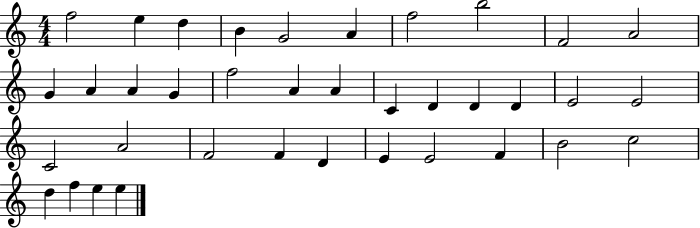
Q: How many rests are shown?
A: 0